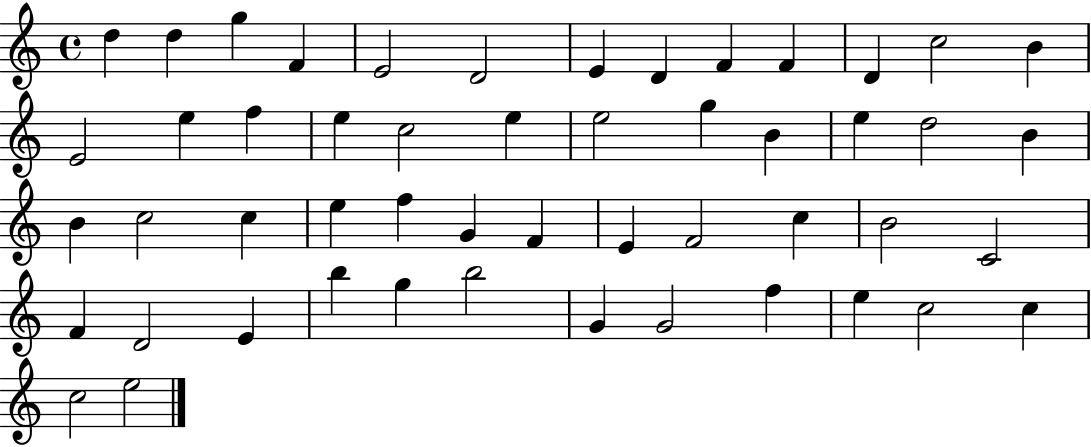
X:1
T:
M:C
L:1/8
K:C
d2 d2 g2 F2 | E4 D4 | E2 D2 F2 F2 | D2 c4 B2 |
E4 e2 f2 | e2 c4 e2 | e4 g2 B2 | e2 d4 B2 |
B2 c4 c2 | e2 f2 G2 F2 | E2 F4 c2 | B4 C4 |
F2 D4 E2 | b2 g2 b4 | G2 G4 f2 | e2 c4 c2 |
c4 e4 |]